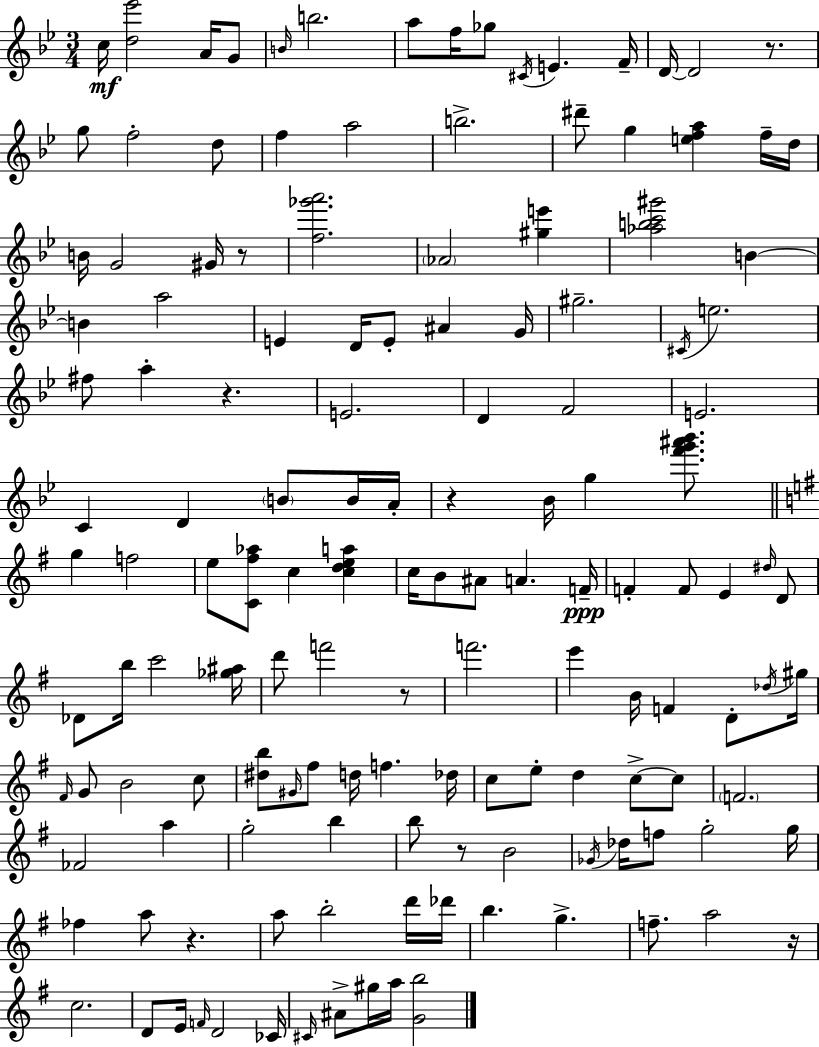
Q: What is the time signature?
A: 3/4